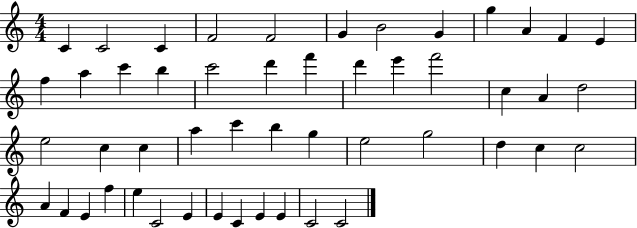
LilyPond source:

{
  \clef treble
  \numericTimeSignature
  \time 4/4
  \key c \major
  c'4 c'2 c'4 | f'2 f'2 | g'4 b'2 g'4 | g''4 a'4 f'4 e'4 | \break f''4 a''4 c'''4 b''4 | c'''2 d'''4 f'''4 | d'''4 e'''4 f'''2 | c''4 a'4 d''2 | \break e''2 c''4 c''4 | a''4 c'''4 b''4 g''4 | e''2 g''2 | d''4 c''4 c''2 | \break a'4 f'4 e'4 f''4 | e''4 c'2 e'4 | e'4 c'4 e'4 e'4 | c'2 c'2 | \break \bar "|."
}